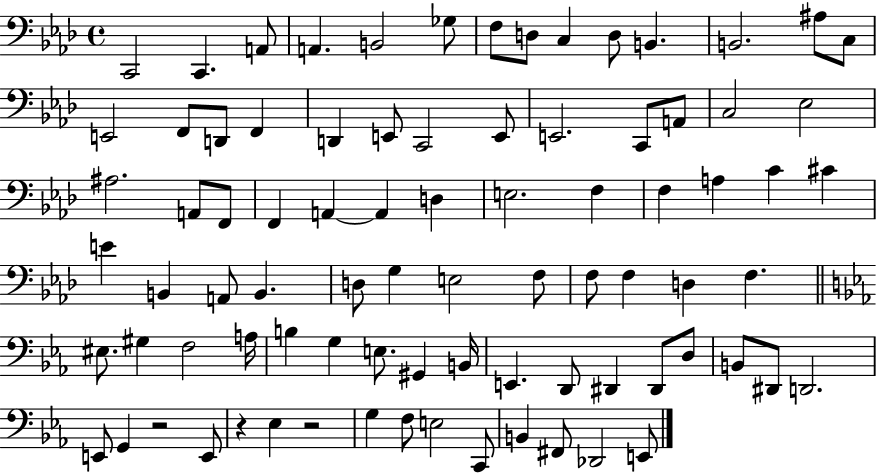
{
  \clef bass
  \time 4/4
  \defaultTimeSignature
  \key aes \major
  c,2 c,4. a,8 | a,4. b,2 ges8 | f8 d8 c4 d8 b,4. | b,2. ais8 c8 | \break e,2 f,8 d,8 f,4 | d,4 e,8 c,2 e,8 | e,2. c,8 a,8 | c2 ees2 | \break ais2. a,8 f,8 | f,4 a,4~ a,4 d4 | e2. f4 | f4 a4 c'4 cis'4 | \break e'4 b,4 a,8 b,4. | d8 g4 e2 f8 | f8 f4 d4 f4. | \bar "||" \break \key ees \major eis8. gis4 f2 a16 | b4 g4 e8. gis,4 b,16 | e,4. d,8 dis,4 dis,8 d8 | b,8 dis,8 d,2. | \break e,8 g,4 r2 e,8 | r4 ees4 r2 | g4 f8 e2 c,8 | b,4 fis,8 des,2 e,8 | \break \bar "|."
}